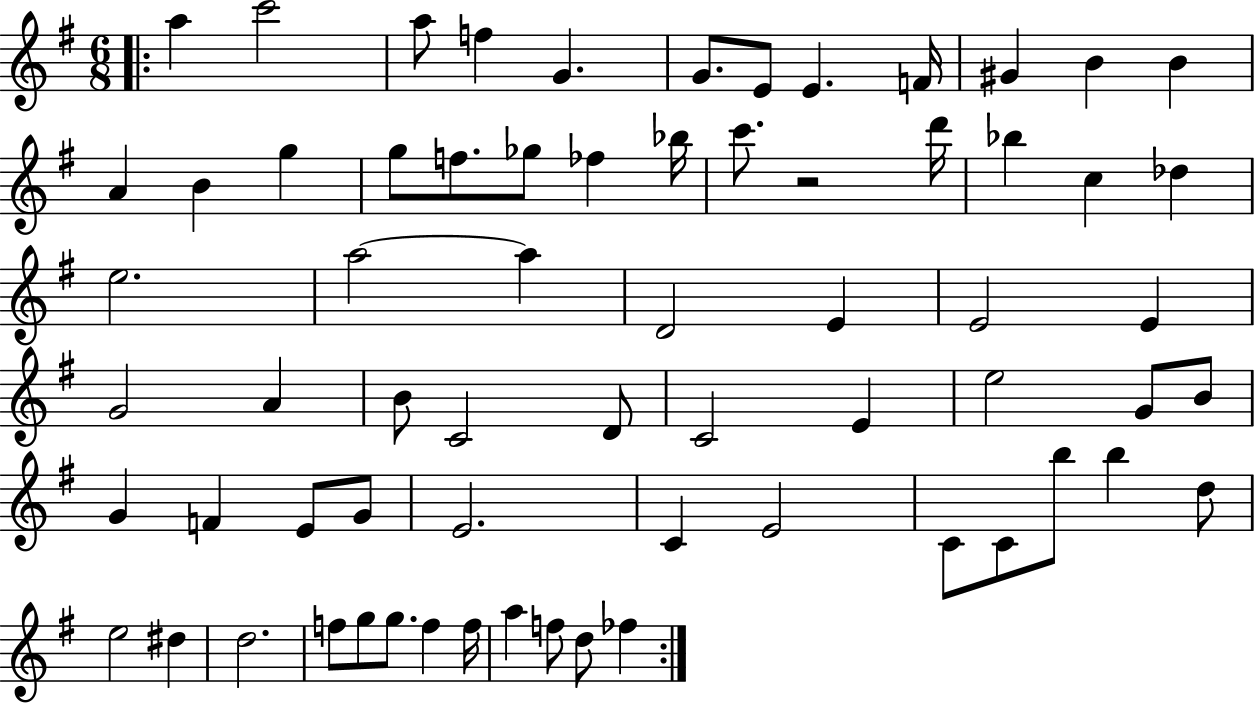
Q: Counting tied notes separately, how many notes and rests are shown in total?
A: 67